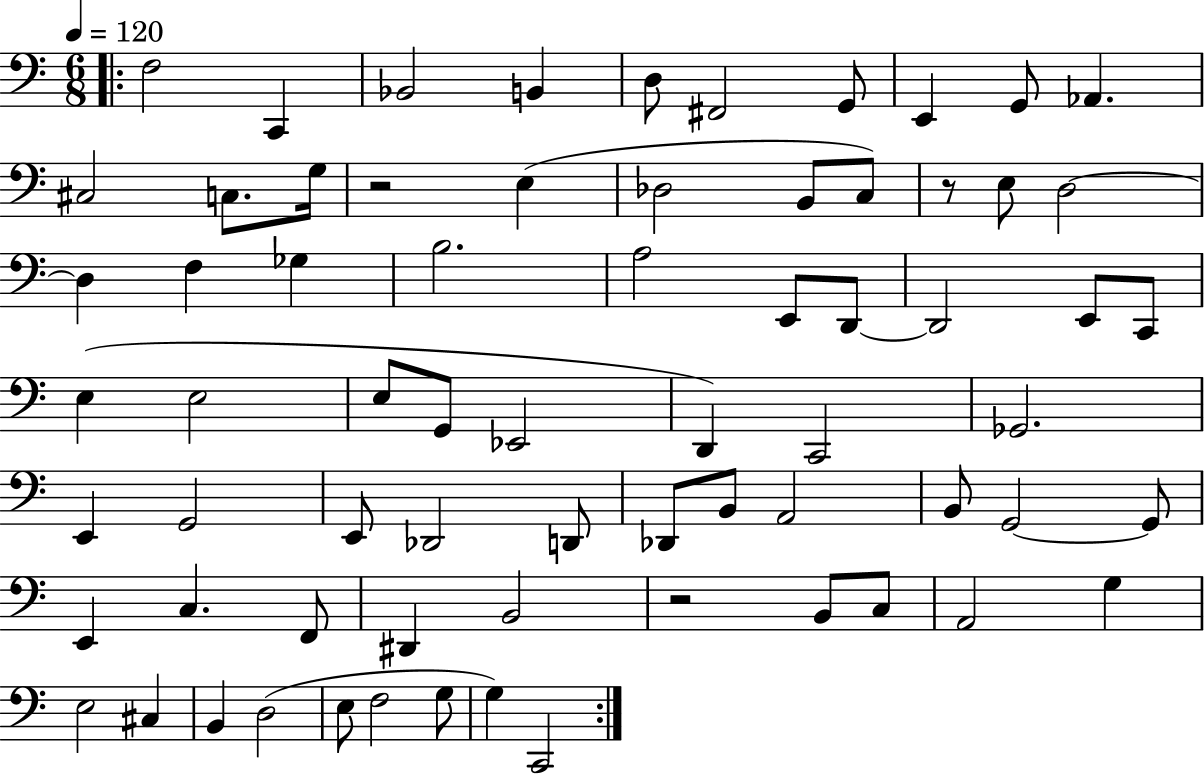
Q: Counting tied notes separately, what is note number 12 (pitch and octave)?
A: C3